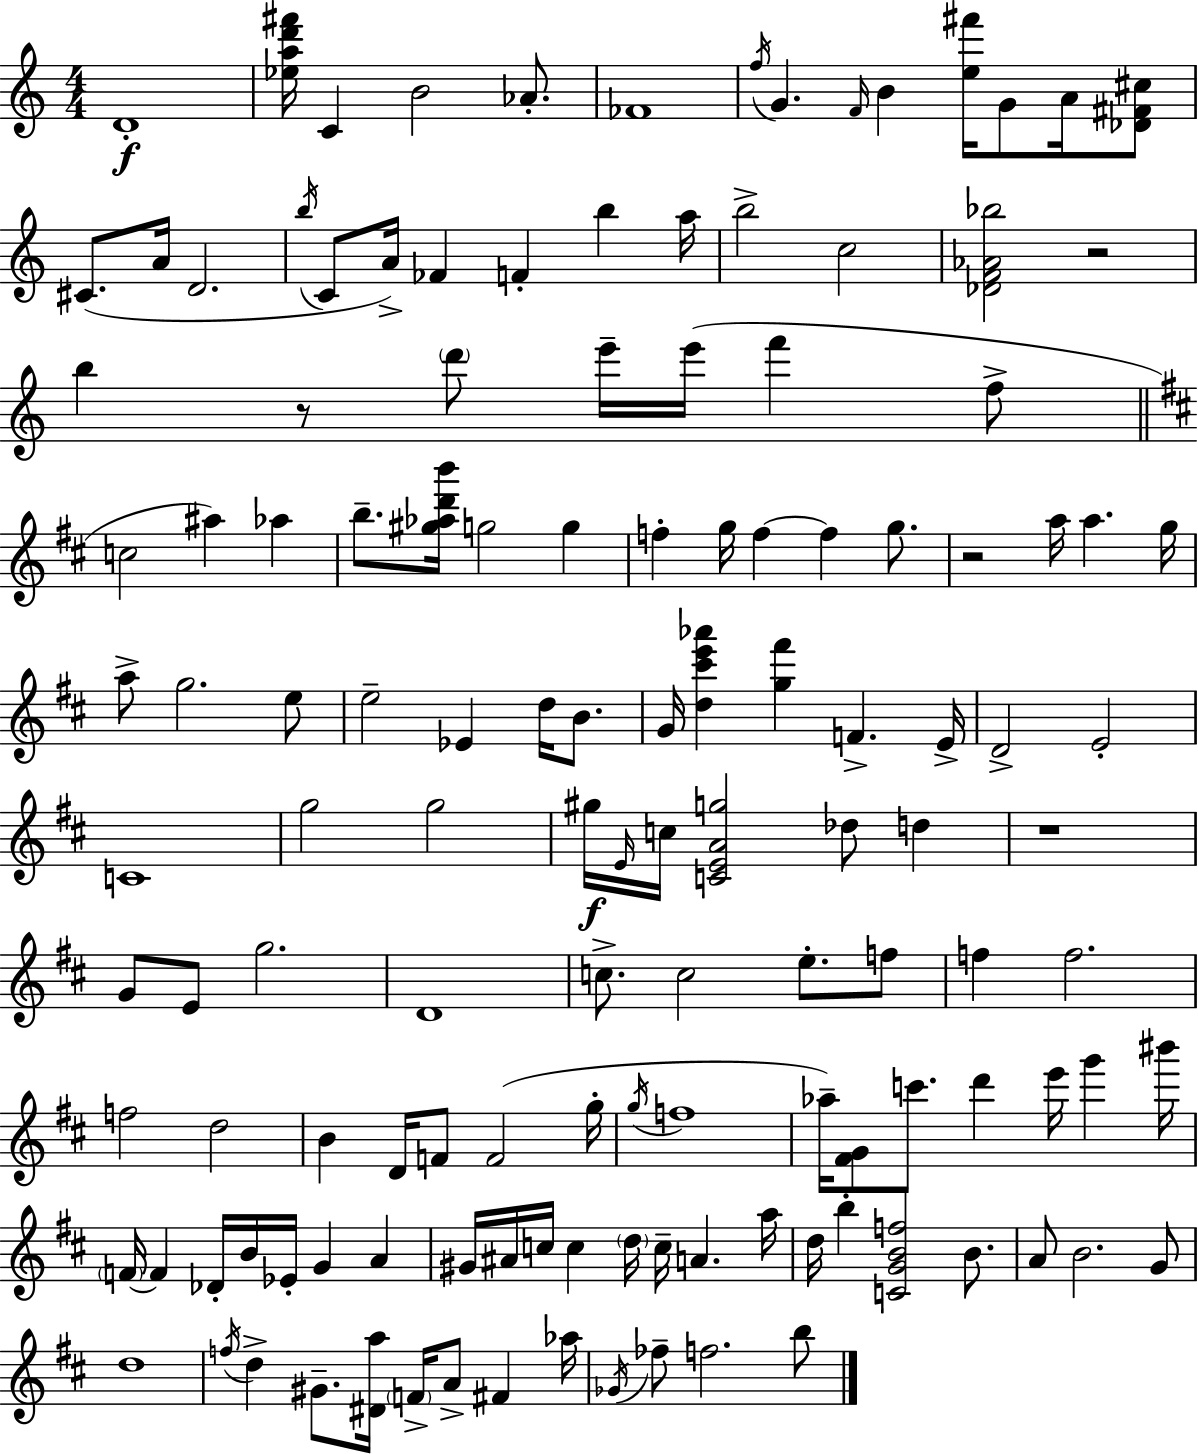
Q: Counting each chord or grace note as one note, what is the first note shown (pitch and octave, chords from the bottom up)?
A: D4